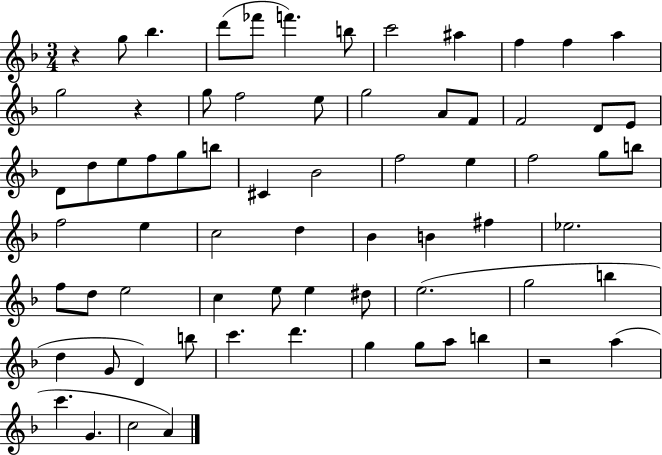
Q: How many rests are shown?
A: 3